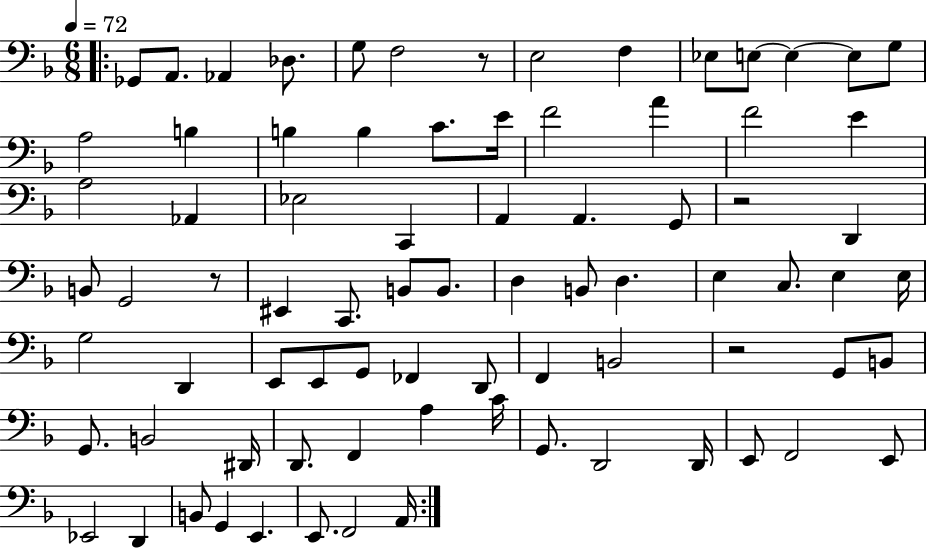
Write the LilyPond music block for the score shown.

{
  \clef bass
  \numericTimeSignature
  \time 6/8
  \key f \major
  \tempo 4 = 72
  \repeat volta 2 { \bar ".|:" ges,8 a,8. aes,4 des8. | g8 f2 r8 | e2 f4 | ees8 e8~ e4~ e8 g8 | \break a2 b4 | b4 b4 c'8. e'16 | f'2 a'4 | f'2 e'4 | \break a2 aes,4 | ees2 c,4 | a,4 a,4. g,8 | r2 d,4 | \break b,8 g,2 r8 | eis,4 c,8. b,8 b,8. | d4 b,8 d4. | e4 c8. e4 e16 | \break g2 d,4 | e,8 e,8 g,8 fes,4 d,8 | f,4 b,2 | r2 g,8 b,8 | \break g,8. b,2 dis,16 | d,8. f,4 a4 c'16 | g,8. d,2 d,16 | e,8 f,2 e,8 | \break ees,2 d,4 | b,8 g,4 e,4. | e,8. f,2 a,16 | }
}